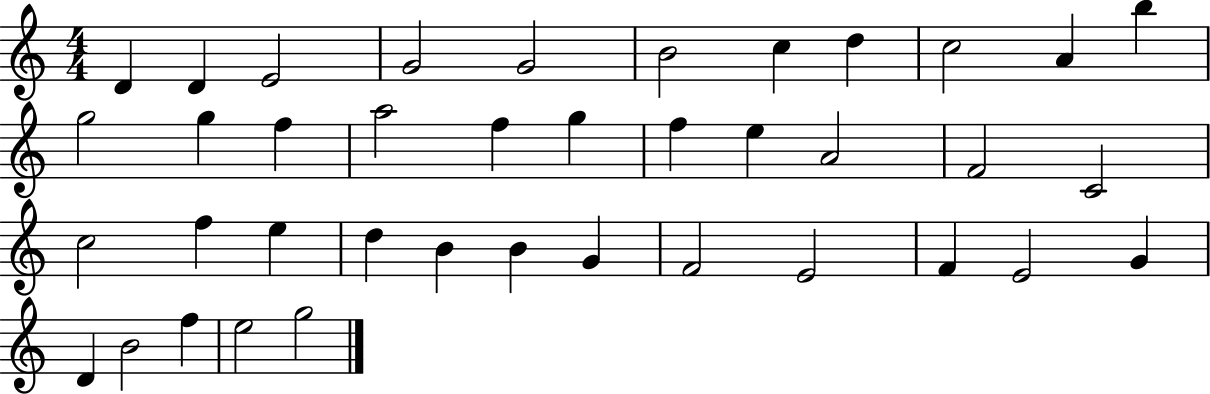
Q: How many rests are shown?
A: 0